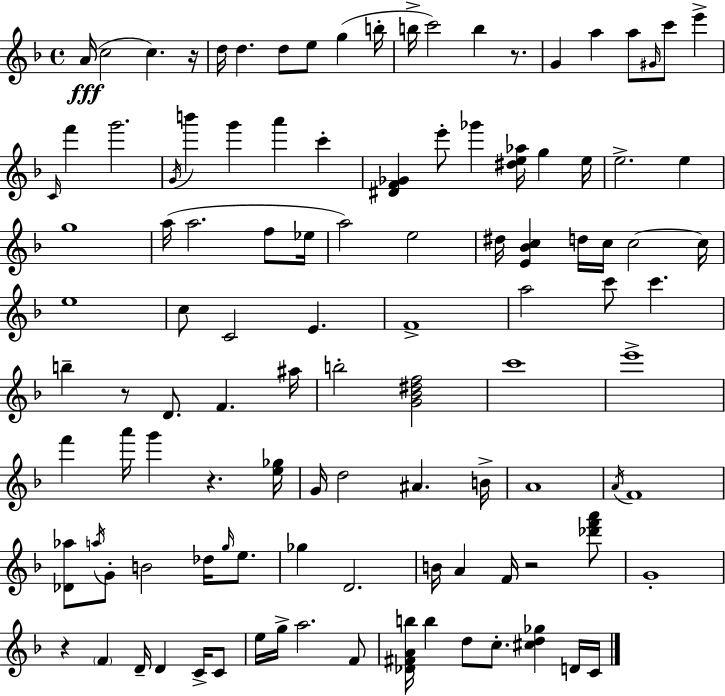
A4/s C5/h C5/q. R/s D5/s D5/q. D5/e E5/e G5/q B5/s B5/s C6/h B5/q R/e. G4/q A5/q A5/e {G#4/s} C6/e E6/q {C4/s} F6/q G6/h. {G4/s} B6/q G6/q A6/q C6/q [D#4,F4,Gb4]/q E6/e Gb6/q [D#5,E5,Ab5]/s G5/q E5/s E5/h. E5/q G5/w A5/s A5/h. F5/e Eb5/s A5/h E5/h D#5/s [E4,Bb4,C5]/q D5/s C5/s C5/h C5/s E5/w C5/e C4/h E4/q. F4/w A5/h C6/e C6/q. B5/q R/e D4/e. F4/q. A#5/s B5/h [G4,Bb4,D#5,F5]/h C6/w E6/w F6/q A6/s G6/q R/q. [E5,Gb5]/s G4/s D5/h A#4/q. B4/s A4/w {A4/s} F4/w [Db4,Ab5]/e {A5/s} G4/e B4/h Db5/s {G5/s} E5/e. Gb5/q D4/h. B4/s A4/q F4/s R/h [Db6,F6,A6]/e G4/w R/q F4/q D4/s D4/q C4/s C4/e E5/s G5/s A5/h. F4/e [Db4,F#4,A4,B5]/s B5/q D5/e C5/e. [C#5,D5,Gb5]/q D4/s C4/s